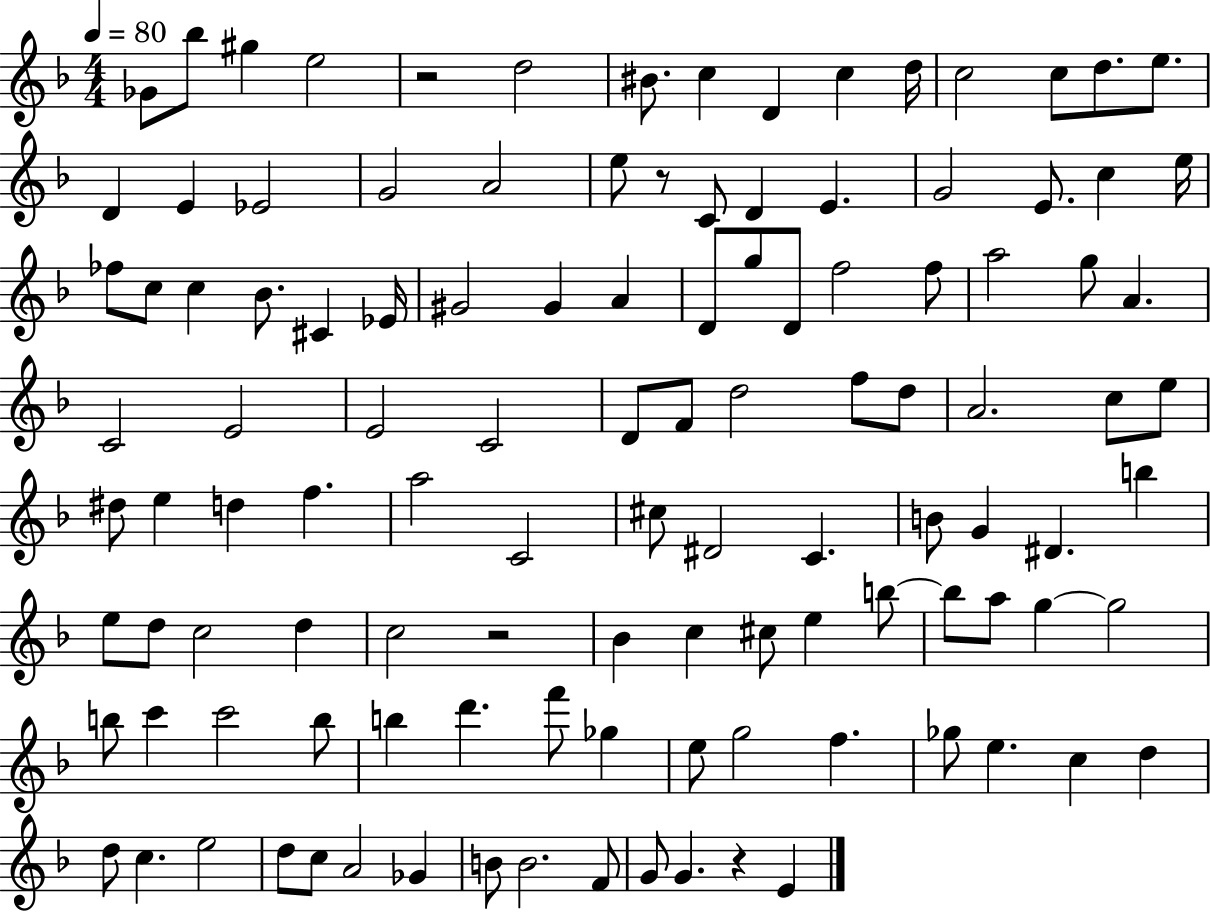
X:1
T:
M:4/4
L:1/8
Q:1/4=80
K:F
_G b ^g2 e4 | z4 d4 | ^B3/2 c2 D2 c2 d/2 | c4 c d3/2 e3/2 |
D2 E2 _E4 | G4 A4 | e z C D2 E3 | G4 E3/2 c2 e/2 |
_f c c2 B3/2 ^C2 _E/2 | ^G4 ^G2 A2 | D g D f4 f | a4 g A3 |
C4 E4 | E4 C4 | D F d4 f d | A6 c e |
^d e2 =d2 f3 | a4 C4 | ^c ^D4 =C3 | =B G2 ^D3 =b2 |
e d c4 d2 | c4 z4 | B2 c2 ^c e2 =b- | =b a g2- g4 |
=b c'2 c'4 =b | =b2 d'3 f' _g2 | e g4 f3 | _g e3 c2 d2 |
d c3 e4 | d c A4 _G2 | =B =B6 F | G G3 z2 E2 |]